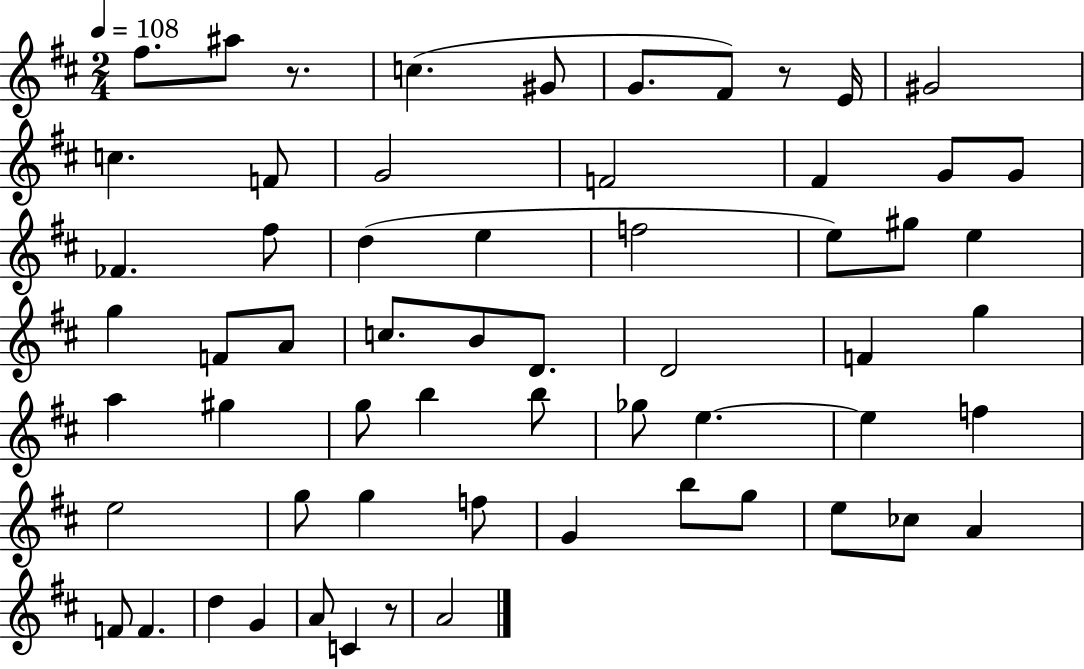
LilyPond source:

{
  \clef treble
  \numericTimeSignature
  \time 2/4
  \key d \major
  \tempo 4 = 108
  fis''8. ais''8 r8. | c''4.( gis'8 | g'8. fis'8) r8 e'16 | gis'2 | \break c''4. f'8 | g'2 | f'2 | fis'4 g'8 g'8 | \break fes'4. fis''8 | d''4( e''4 | f''2 | e''8) gis''8 e''4 | \break g''4 f'8 a'8 | c''8. b'8 d'8. | d'2 | f'4 g''4 | \break a''4 gis''4 | g''8 b''4 b''8 | ges''8 e''4.~ | e''4 f''4 | \break e''2 | g''8 g''4 f''8 | g'4 b''8 g''8 | e''8 ces''8 a'4 | \break f'8 f'4. | d''4 g'4 | a'8 c'4 r8 | a'2 | \break \bar "|."
}